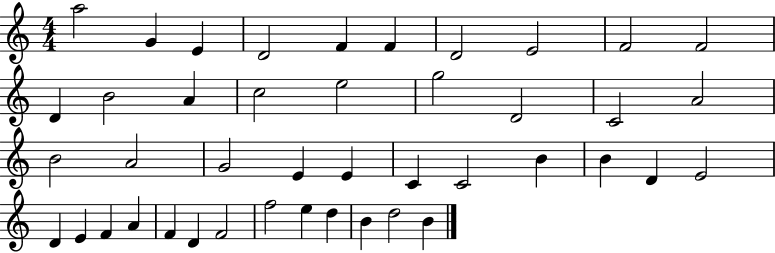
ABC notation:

X:1
T:
M:4/4
L:1/8
K:C
a4 G2 E2 | D4 F2 F2 | D4 E4 | F4 F4 |
D2 B4 A2 | c4 e4 | g4 D4 | C4 A4 |
B4 A4 | G4 E2 E2 | C2 C4 B2 | B2 D2 E4 |
D2 E2 F2 A2 | F2 D2 F4 | f4 e2 d2 | B2 d4 B2 |]